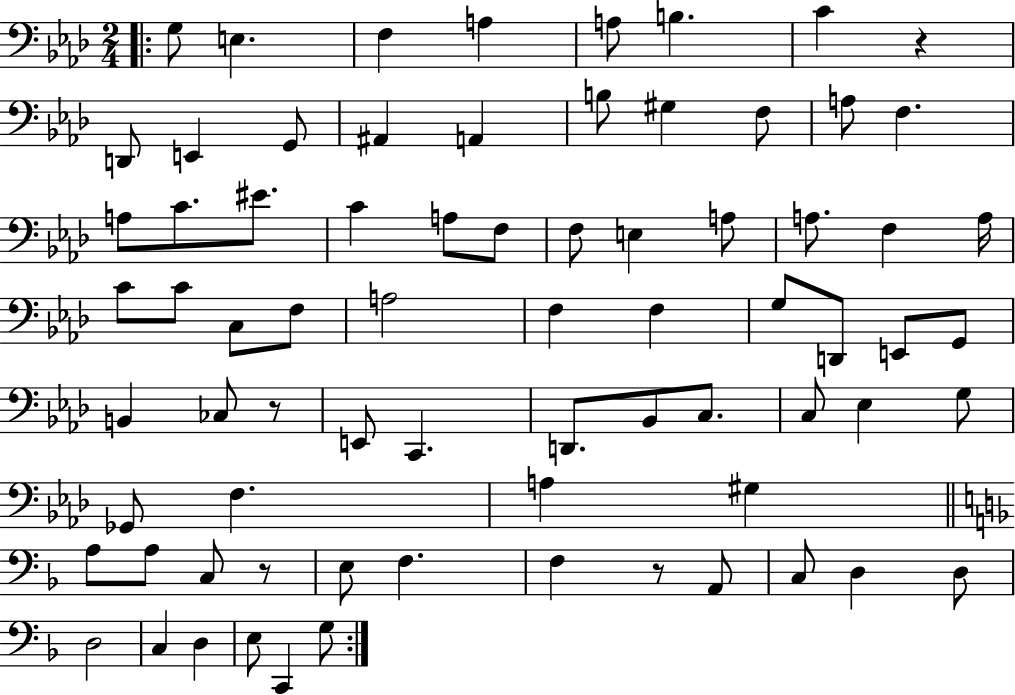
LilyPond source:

{
  \clef bass
  \numericTimeSignature
  \time 2/4
  \key aes \major
  \repeat volta 2 { \bar ".|:" g8 e4. | f4 a4 | a8 b4. | c'4 r4 | \break d,8 e,4 g,8 | ais,4 a,4 | b8 gis4 f8 | a8 f4. | \break a8 c'8. eis'8. | c'4 a8 f8 | f8 e4 a8 | a8. f4 a16 | \break c'8 c'8 c8 f8 | a2 | f4 f4 | g8 d,8 e,8 g,8 | \break b,4 ces8 r8 | e,8 c,4. | d,8. bes,8 c8. | c8 ees4 g8 | \break ges,8 f4. | a4 gis4 | \bar "||" \break \key f \major a8 a8 c8 r8 | e8 f4. | f4 r8 a,8 | c8 d4 d8 | \break d2 | c4 d4 | e8 c,4 g8 | }
}